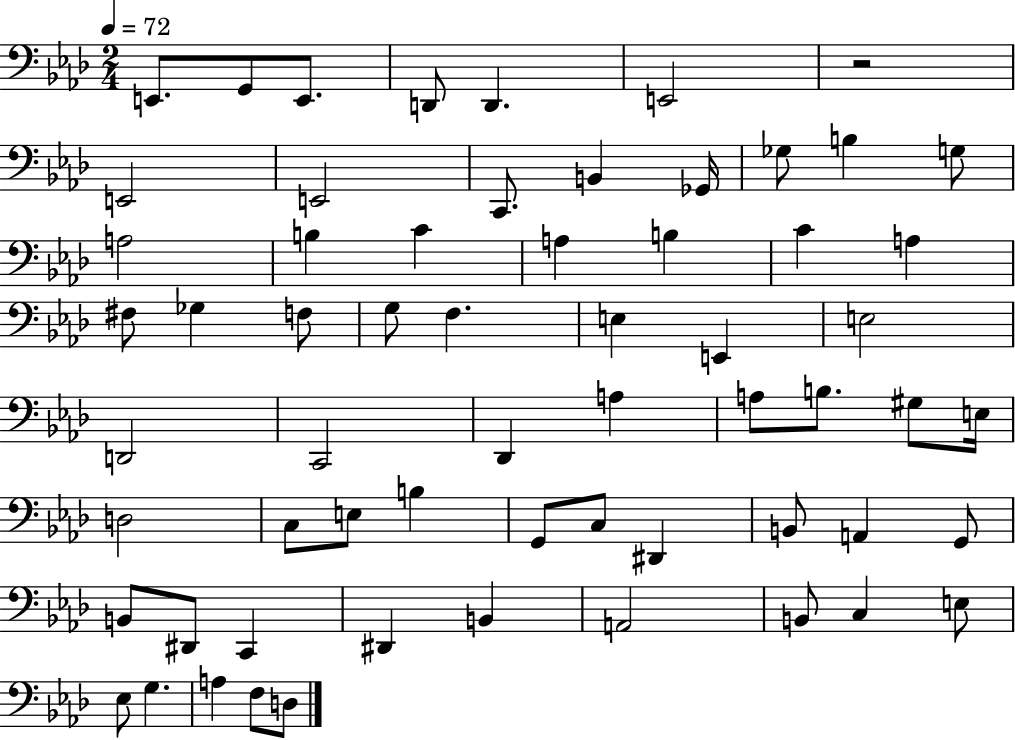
E2/e. G2/e E2/e. D2/e D2/q. E2/h R/h E2/h E2/h C2/e. B2/q Gb2/s Gb3/e B3/q G3/e A3/h B3/q C4/q A3/q B3/q C4/q A3/q F#3/e Gb3/q F3/e G3/e F3/q. E3/q E2/q E3/h D2/h C2/h Db2/q A3/q A3/e B3/e. G#3/e E3/s D3/h C3/e E3/e B3/q G2/e C3/e D#2/q B2/e A2/q G2/e B2/e D#2/e C2/q D#2/q B2/q A2/h B2/e C3/q E3/e Eb3/e G3/q. A3/q F3/e D3/e